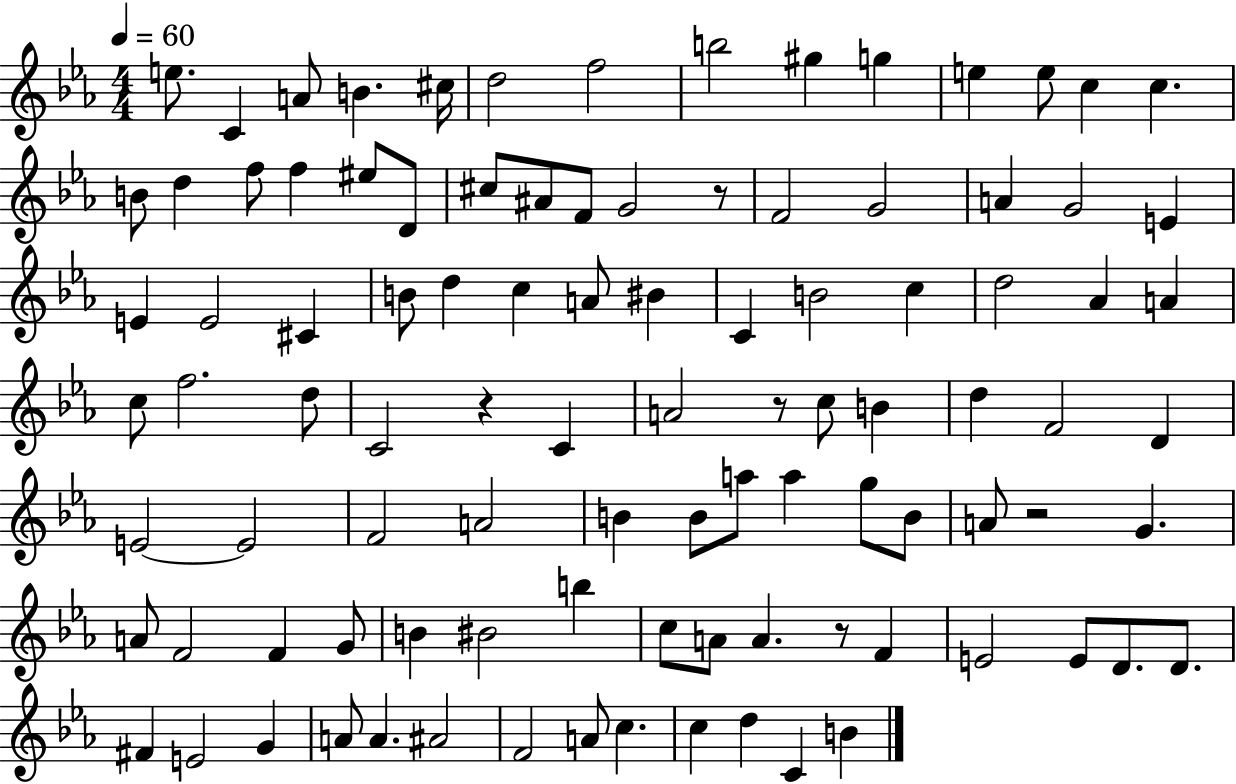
X:1
T:
M:4/4
L:1/8
Q:1/4=60
K:Eb
=e3/2 C2 =A =B3 ^c/2 | d4 f4 | =b4 ^g2 =g2 | =e2 =e c2 c3 |
=B d2 f f2 ^e D | ^c ^A F G4 z | F4 G4 | =A2 G4 =E2 |
=E2 =E4 ^C2 | =B d2 c2 =A ^B2 | C2 =B4 c2 | d4 A2 =A2 |
c f6 d | C4 z2 C2 | =A4 z c =B2 | d2 F4 D2 |
=E4- =E4 | F4 =A4 | =B2 =B =a =a2 g =B | =A z4 G3 |
=A F4 F2 G | =B2 ^B4 =b2 | c =A =A3 z F2 | =E4 =E D3/2 D3/2 |
^F2 =E4 G2 | =A =A3 ^A4 | F4 =A c3 | c2 d2 C2 =B2 |]